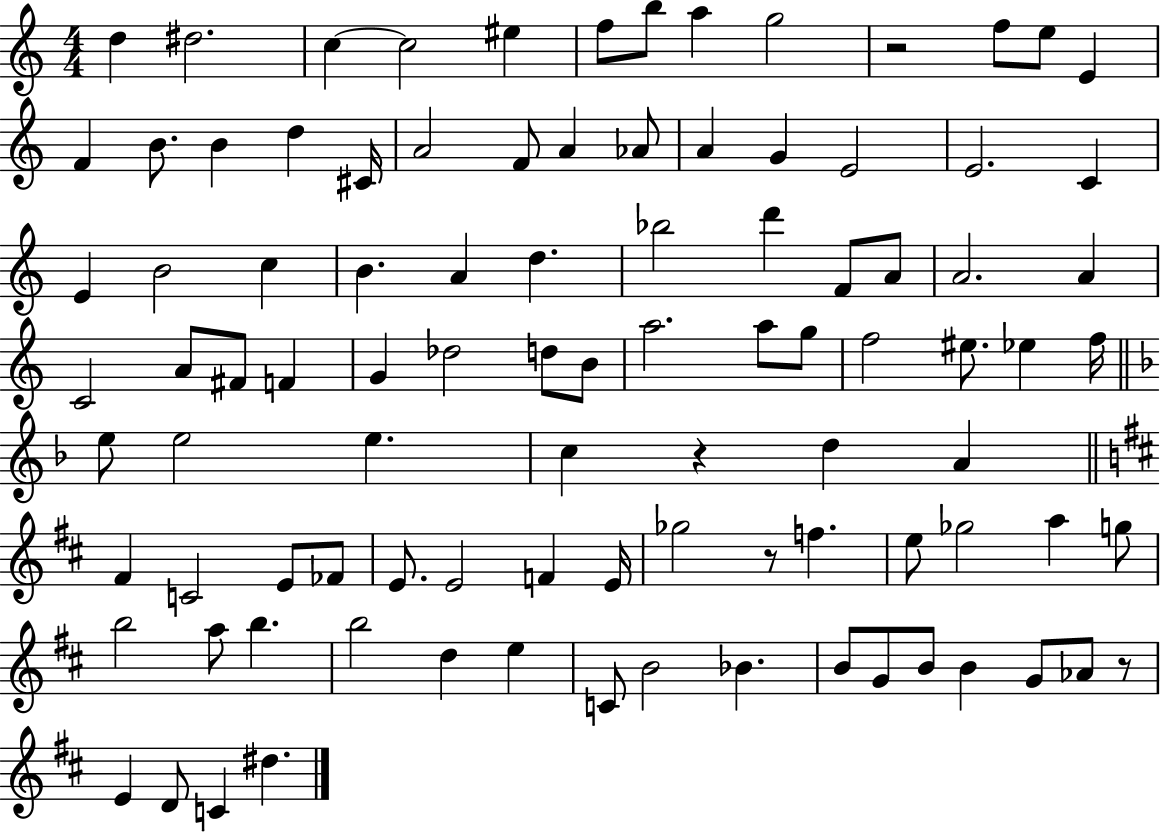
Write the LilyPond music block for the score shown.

{
  \clef treble
  \numericTimeSignature
  \time 4/4
  \key c \major
  d''4 dis''2. | c''4~ c''2 eis''4 | f''8 b''8 a''4 g''2 | r2 f''8 e''8 e'4 | \break f'4 b'8. b'4 d''4 cis'16 | a'2 f'8 a'4 aes'8 | a'4 g'4 e'2 | e'2. c'4 | \break e'4 b'2 c''4 | b'4. a'4 d''4. | bes''2 d'''4 f'8 a'8 | a'2. a'4 | \break c'2 a'8 fis'8 f'4 | g'4 des''2 d''8 b'8 | a''2. a''8 g''8 | f''2 eis''8. ees''4 f''16 | \break \bar "||" \break \key f \major e''8 e''2 e''4. | c''4 r4 d''4 a'4 | \bar "||" \break \key b \minor fis'4 c'2 e'8 fes'8 | e'8. e'2 f'4 e'16 | ges''2 r8 f''4. | e''8 ges''2 a''4 g''8 | \break b''2 a''8 b''4. | b''2 d''4 e''4 | c'8 b'2 bes'4. | b'8 g'8 b'8 b'4 g'8 aes'8 r8 | \break e'4 d'8 c'4 dis''4. | \bar "|."
}